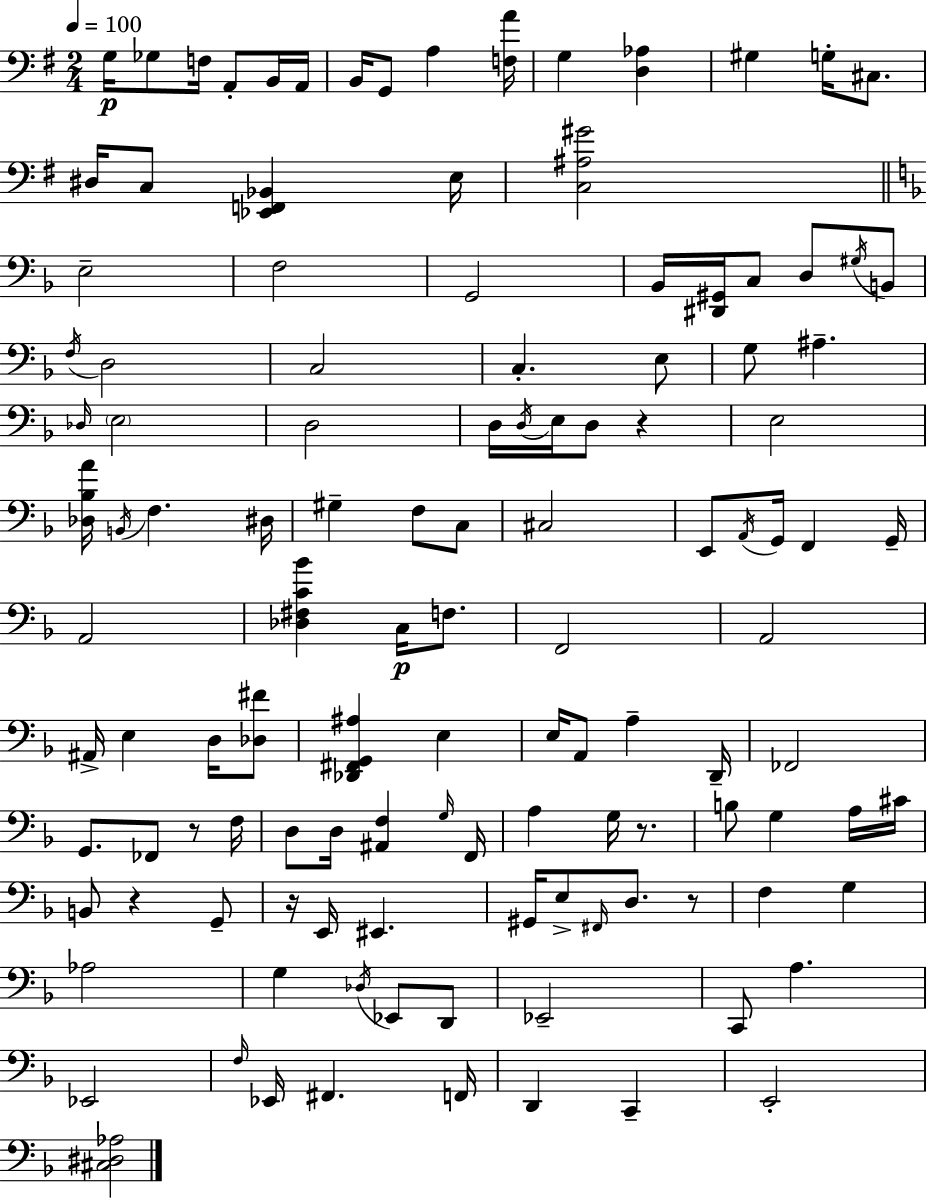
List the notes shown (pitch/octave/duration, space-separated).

G3/s Gb3/e F3/s A2/e B2/s A2/s B2/s G2/e A3/q [F3,A4]/s G3/q [D3,Ab3]/q G#3/q G3/s C#3/e. D#3/s C3/e [Eb2,F2,Bb2]/q E3/s [C3,A#3,G#4]/h E3/h F3/h G2/h Bb2/s [D#2,G#2]/s C3/e D3/e {G#3/s} B2/e {F3/s} D3/h C3/h C3/q. E3/e G3/e A#3/q. {Db3/s} E3/h D3/h D3/s {D3/s} E3/s D3/e R/q E3/h [Db3,Bb3,A4]/s {B2/s} F3/q. D#3/s G#3/q F3/e C3/e C#3/h E2/e {A2/s} G2/s F2/q G2/s A2/h [Db3,F#3,C4,Bb4]/q C3/s F3/e. F2/h A2/h A#2/s E3/q D3/s [Db3,F#4]/e [Db2,F#2,G2,A#3]/q E3/q E3/s A2/e A3/q D2/s Fb2/h G2/e. Fb2/e R/e F3/s D3/e D3/s [A#2,F3]/q {G3/s} F2/s A3/q G3/s R/e. B3/e G3/q A3/s C#4/s B2/e R/q G2/e R/s E2/s E#2/q. G#2/s E3/e {F#2/s} D3/e. R/e F3/q G3/q Ab3/h G3/q {Db3/s} Eb2/e D2/e Eb2/h C2/e A3/q. Eb2/h {F3/s} Eb2/s F#2/q. F2/s D2/q C2/q E2/h [C#3,D#3,Ab3]/h